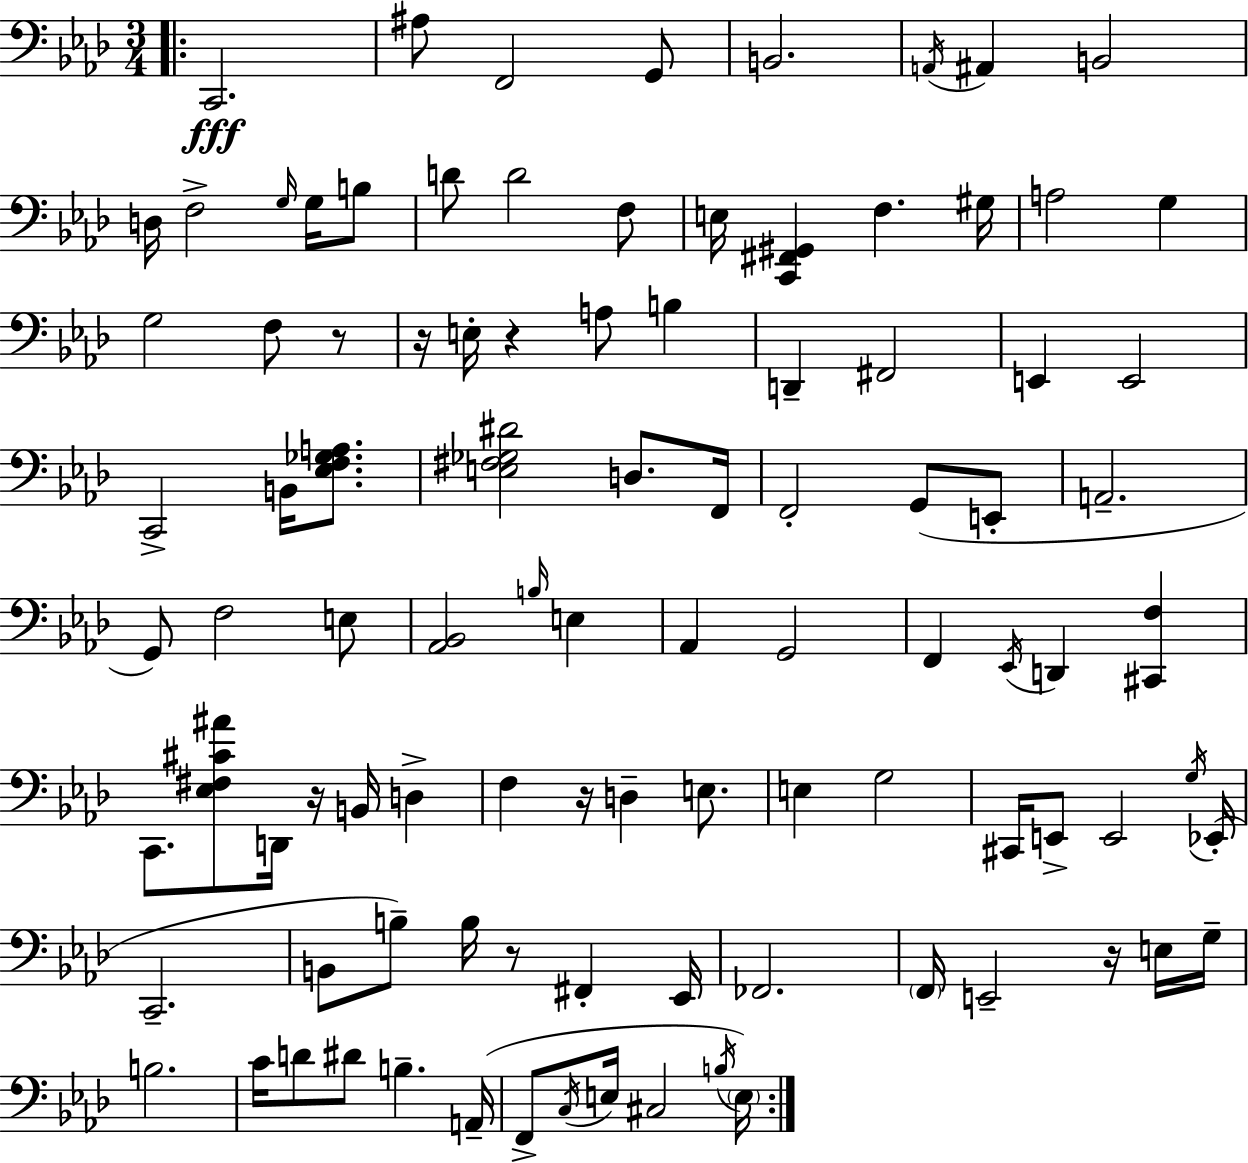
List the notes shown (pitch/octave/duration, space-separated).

C2/h. A#3/e F2/h G2/e B2/h. {A2/s} A#2/q B2/h D3/s F3/h {G3/s} G3/s B3/e D4/e D4/h F3/e E3/s [C2,F#2,G#2]/q F3/q. G#3/s A3/h G3/q G3/h F3/e R/e R/s E3/s R/q A3/e B3/q D2/q F#2/h E2/q E2/h C2/h B2/s [Eb3,F3,Gb3,A3]/e. [E3,F#3,Gb3,D#4]/h D3/e. F2/s F2/h G2/e E2/e A2/h. G2/e F3/h E3/e [Ab2,Bb2]/h {B3/s} E3/q Ab2/q G2/h F2/q {Eb2/s} D2/q [C#2,F3]/q C2/e. [Eb3,F#3,C#4,A#4]/e D2/s R/s B2/s D3/q F3/q R/s D3/q E3/e. E3/q G3/h C#2/s E2/e E2/h {G3/s} Eb2/s C2/h. B2/e B3/e B3/s R/e F#2/q Eb2/s Fb2/h. F2/s E2/h R/s E3/s G3/s B3/h. C4/s D4/e D#4/e B3/q. A2/s F2/e {C3/s} E3/s C#3/h {B3/s} E3/s